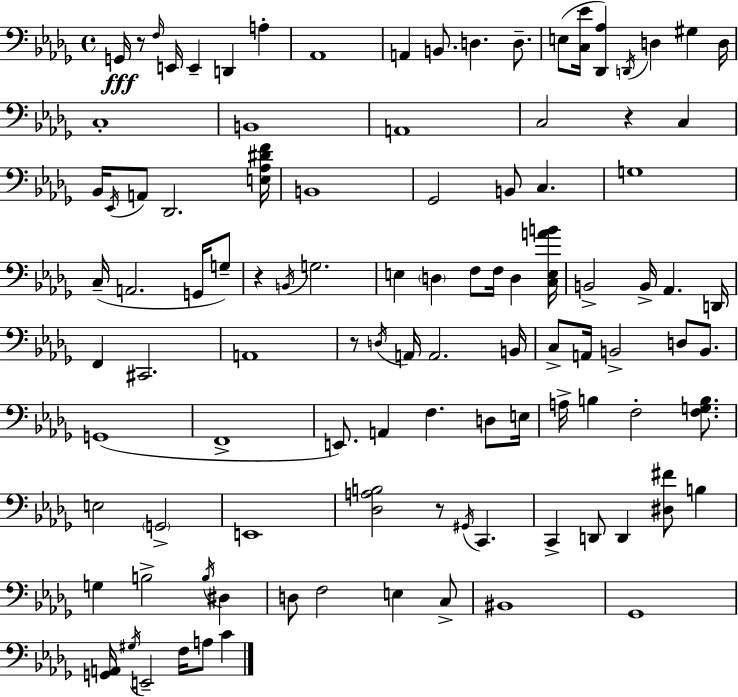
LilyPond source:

{
  \clef bass
  \time 4/4
  \defaultTimeSignature
  \key bes \minor
  g,16\fff r8 \grace { f16 } e,16 e,4-- d,4 a4-. | aes,1 | a,4 b,8. d4. d8.-- | e8( <c ees'>16 <des, aes>4) \acciaccatura { d,16 } d4 gis4 d16 | \break c1-. | b,1 | a,1 | c2 r4 c4 | \break bes,16 \acciaccatura { ees,16 } a,8 des,2. <e aes dis' f'>16 | b,1 | ges,2 b,8 c4. | g1 | \break c16--( a,2. g,16 g8--) | r4 \acciaccatura { b,16 } g2. | e4 \parenthesize d4 f8 f16 d4 <c e a' b'>16 | b,2-> b,16-> aes,4. d,16 | \break f,4 cis,2. | a,1 | r8 \acciaccatura { d16 } a,16 a,2. b,16 | c8-> a,16 b,2-> d8 b,8. | \break g,1( | f,1-> | e,8.) a,4 f4. d8 e16 | a16-> b4 f2-. <f g b>8. | \break e2 \parenthesize g,2-> | e,1 | <des a b>2 r8 \acciaccatura { gis,16 } c,4. | c,4-> d,8 d,4 <dis fis'>8 b4 | \break g4 b2-> \acciaccatura { b16 } dis4 | d8 f2 e4 c8-> | bis,1 | ges,1 | \break <g, a,>16 \acciaccatura { gis16 } e,2-- f16 a8 c'4 | \bar "|."
}